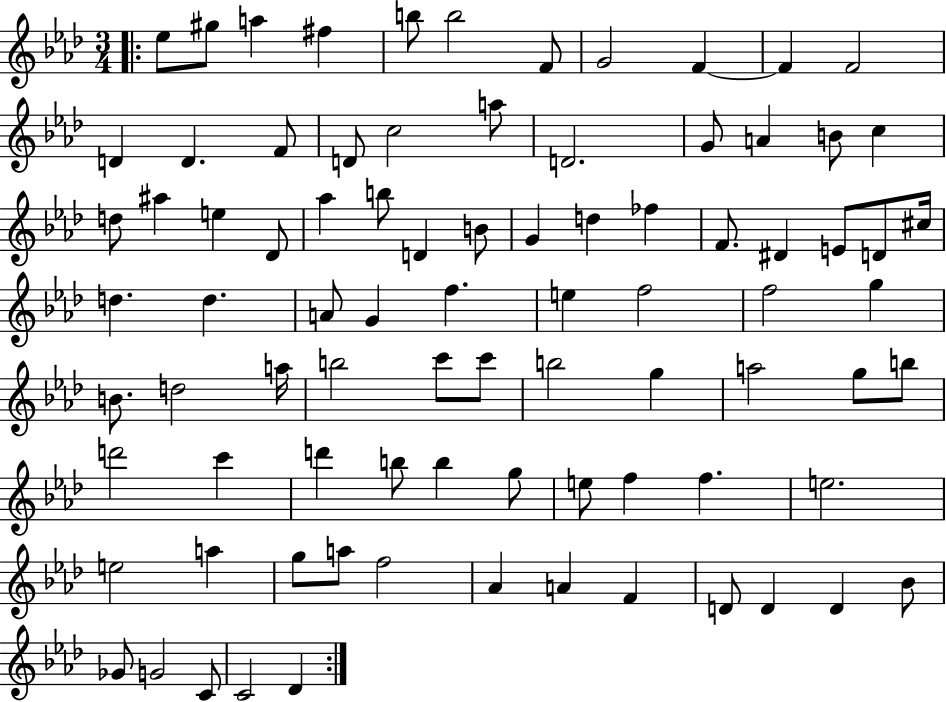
X:1
T:
M:3/4
L:1/8
K:Ab
|: e ^g =a2 ^f2 | =b =b4 F | G4 F2- | F2 F4 |
=D2 =D3 F | =D c4 =a | =D6 | G =A2 =B c2 |
=d ^a2 =e2 _D | a2 =b =D2 =B | G2 =d2 _f2 | F3/2 ^D2 =E =D ^c/2 |
=d3 =d3 | =A G2 f3 | =e2 f4 | f4 g2 |
=B3/2 =d4 =a/2 | =b4 c' c' | =b4 g2 | =a4 g =b |
=d'4 c'2 | =d'2 =b =b2 g | =e f2 f3 | =e6 |
=e4 =a2 | g =a f4 | A2 =A2 F2 | =D =D2 =D2 B |
_G =G4 C | C4 D2 :|